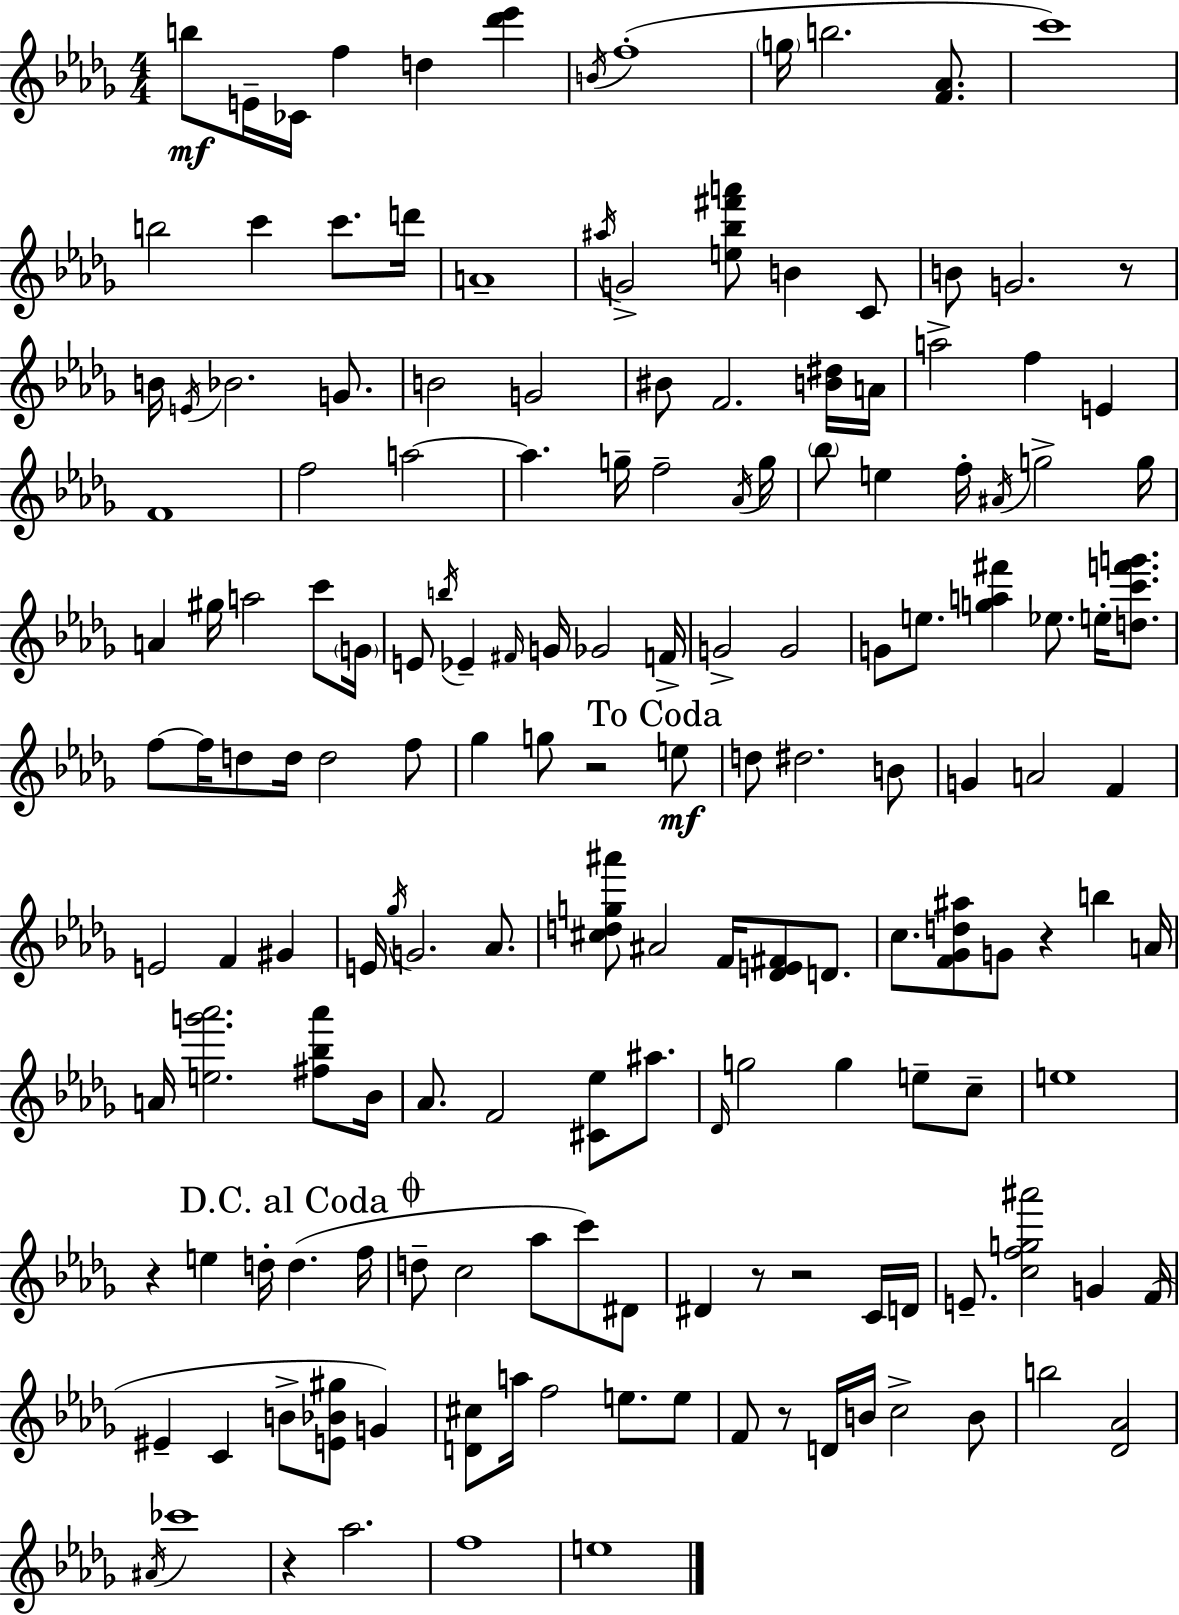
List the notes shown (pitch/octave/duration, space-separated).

B5/e E4/s Cb4/s F5/q D5/q [Db6,Eb6]/q {B4/s} F5/w G5/s B5/h. [F4,Ab4]/e. C6/w B5/h C6/q C6/e. D6/s A4/w {A#5/s} G4/h [E5,Bb5,F#6,A6]/e B4/q C4/e B4/e G4/h. R/e B4/s {E4/s} Bb4/h. G4/e. B4/h G4/h B#4/e F4/h. [B4,D#5]/s A4/s A5/h F5/q E4/q F4/w F5/h A5/h A5/q. G5/s F5/h {Ab4/s} G5/s Bb5/e E5/q F5/s {A#4/s} G5/h G5/s A4/q G#5/s A5/h C6/e G4/s E4/e {B5/s} Eb4/q {F#4/s} G4/s Gb4/h F4/s G4/h G4/h G4/e E5/e. [G5,A5,F#6]/q Eb5/e. E5/s [D5,C6,F6,G6]/e. F5/e F5/s D5/e D5/s D5/h F5/e Gb5/q G5/e R/h E5/e D5/e D#5/h. B4/e G4/q A4/h F4/q E4/h F4/q G#4/q E4/s {Gb5/s} G4/h. Ab4/e. [C#5,D5,G5,A#6]/e A#4/h F4/s [Db4,E4,F#4]/e D4/e. C5/e. [F4,Gb4,D5,A#5]/e G4/e R/q B5/q A4/s A4/s [E5,G6,Ab6]/h. [F#5,Bb5,Ab6]/e Bb4/s Ab4/e. F4/h [C#4,Eb5]/e A#5/e. {Db4/s} G5/h G5/q E5/e C5/e E5/w R/q E5/q D5/s D5/q. F5/s D5/e C5/h Ab5/e C6/e D#4/e D#4/q R/e R/h C4/s D4/s E4/e. [C5,F5,G5,A#6]/h G4/q F4/s E#4/q C4/q B4/e [E4,Bb4,G#5]/e G4/q [D4,C#5]/e A5/s F5/h E5/e. E5/e F4/e R/e D4/s B4/s C5/h B4/e B5/h [Db4,Ab4]/h {A#4/s} Cb6/w R/q Ab5/h. F5/w E5/w